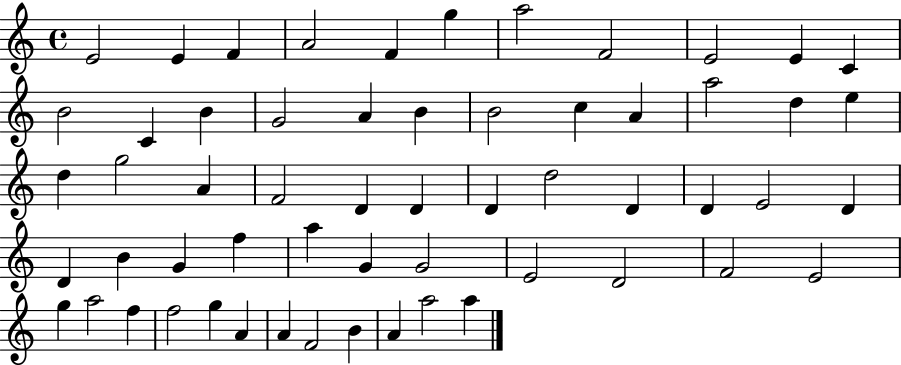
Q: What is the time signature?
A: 4/4